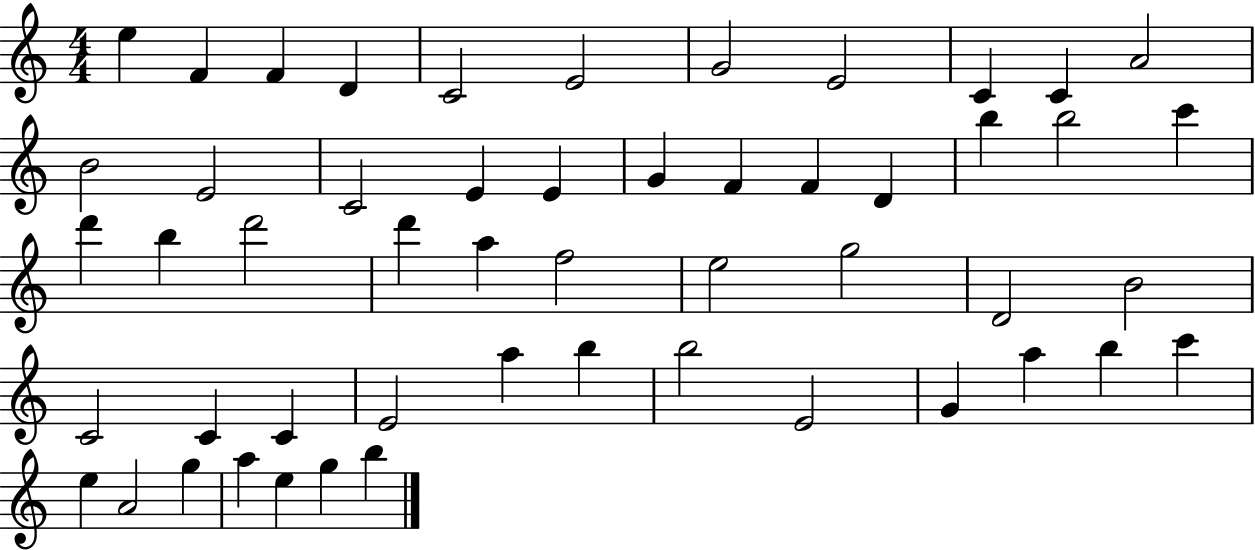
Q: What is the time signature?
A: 4/4